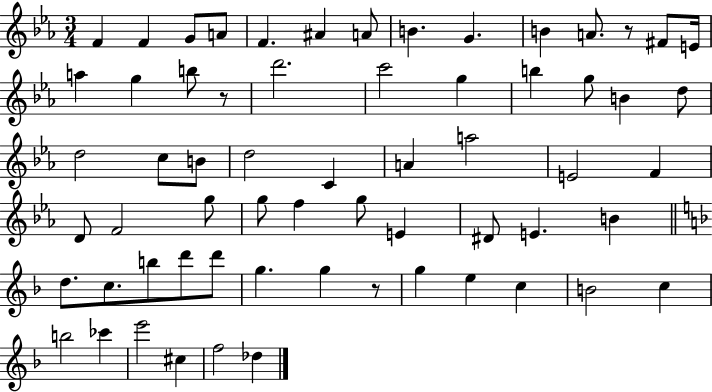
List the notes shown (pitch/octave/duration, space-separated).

F4/q F4/q G4/e A4/e F4/q. A#4/q A4/e B4/q. G4/q. B4/q A4/e. R/e F#4/e E4/s A5/q G5/q B5/e R/e D6/h. C6/h G5/q B5/q G5/e B4/q D5/e D5/h C5/e B4/e D5/h C4/q A4/q A5/h E4/h F4/q D4/e F4/h G5/e G5/e F5/q G5/e E4/q D#4/e E4/q. B4/q D5/e. C5/e. B5/e D6/e D6/e G5/q. G5/q R/e G5/q E5/q C5/q B4/h C5/q B5/h Cb6/q E6/h C#5/q F5/h Db5/q